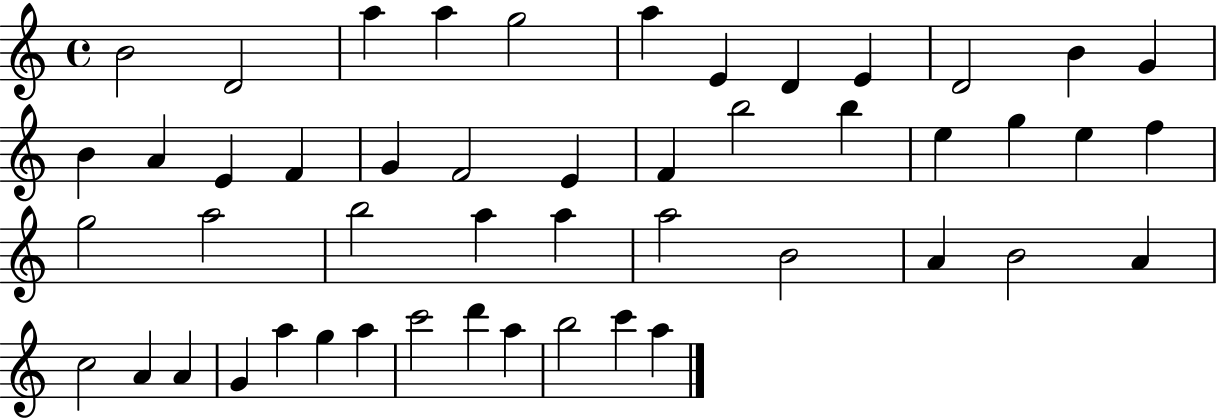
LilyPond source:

{
  \clef treble
  \time 4/4
  \defaultTimeSignature
  \key c \major
  b'2 d'2 | a''4 a''4 g''2 | a''4 e'4 d'4 e'4 | d'2 b'4 g'4 | \break b'4 a'4 e'4 f'4 | g'4 f'2 e'4 | f'4 b''2 b''4 | e''4 g''4 e''4 f''4 | \break g''2 a''2 | b''2 a''4 a''4 | a''2 b'2 | a'4 b'2 a'4 | \break c''2 a'4 a'4 | g'4 a''4 g''4 a''4 | c'''2 d'''4 a''4 | b''2 c'''4 a''4 | \break \bar "|."
}